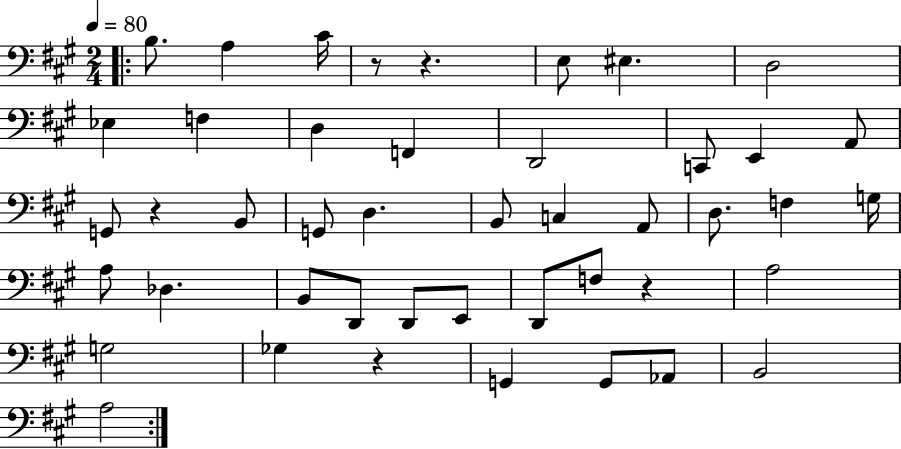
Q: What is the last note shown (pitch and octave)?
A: A3